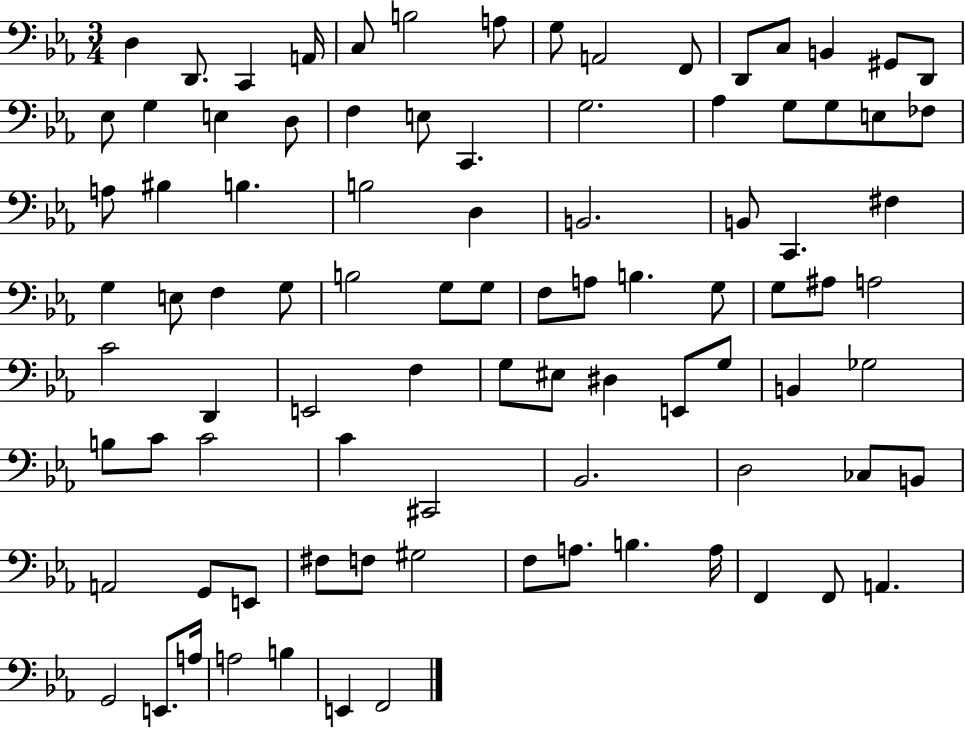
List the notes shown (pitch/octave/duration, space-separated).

D3/q D2/e. C2/q A2/s C3/e B3/h A3/e G3/e A2/h F2/e D2/e C3/e B2/q G#2/e D2/e Eb3/e G3/q E3/q D3/e F3/q E3/e C2/q. G3/h. Ab3/q G3/e G3/e E3/e Fb3/e A3/e B#3/q B3/q. B3/h D3/q B2/h. B2/e C2/q. F#3/q G3/q E3/e F3/q G3/e B3/h G3/e G3/e F3/e A3/e B3/q. G3/e G3/e A#3/e A3/h C4/h D2/q E2/h F3/q G3/e E#3/e D#3/q E2/e G3/e B2/q Gb3/h B3/e C4/e C4/h C4/q C#2/h Bb2/h. D3/h Cb3/e B2/e A2/h G2/e E2/e F#3/e F3/e G#3/h F3/e A3/e. B3/q. A3/s F2/q F2/e A2/q. G2/h E2/e. A3/s A3/h B3/q E2/q F2/h